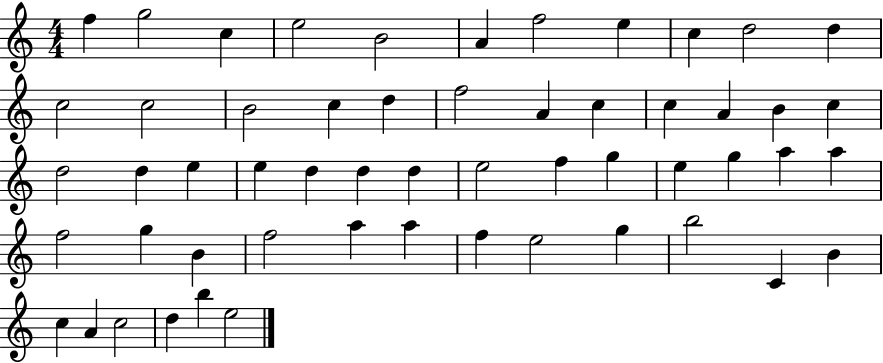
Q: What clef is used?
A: treble